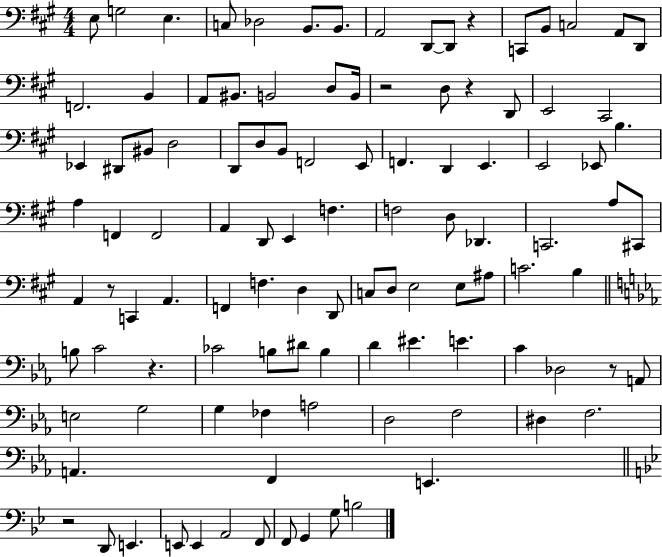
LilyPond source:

{
  \clef bass
  \numericTimeSignature
  \time 4/4
  \key a \major
  e8 g2 e4. | c8 des2 b,8. b,8. | a,2 d,8~ d,8 r4 | c,8 b,8 c2 a,8 d,8 | \break f,2. b,4 | a,8 bis,8. b,2 d8 b,16 | r2 d8 r4 d,8 | e,2 cis,2 | \break ees,4 dis,8 bis,8 d2 | d,8 d8 b,8 f,2 e,8 | f,4. d,4 e,4. | e,2 ees,8 b4. | \break a4 f,4 f,2 | a,4 d,8 e,4 f4. | f2 d8 des,4. | c,2. a8 cis,8 | \break a,4 r8 c,4 a,4. | f,4 f4. d4 d,8 | c8 d8 e2 e8 ais8 | c'2. b4 | \break \bar "||" \break \key ees \major b8 c'2 r4. | ces'2 b8 dis'8 b4 | d'4 eis'4. e'4. | c'4 des2 r8 a,8 | \break e2 g2 | g4 fes4 a2 | d2 f2 | dis4 f2. | \break a,4. f,4 e,4. | \bar "||" \break \key g \minor r2 d,8 e,4. | e,8 e,4 a,2 f,8 | f,8 g,4 g8 b2 | \bar "|."
}